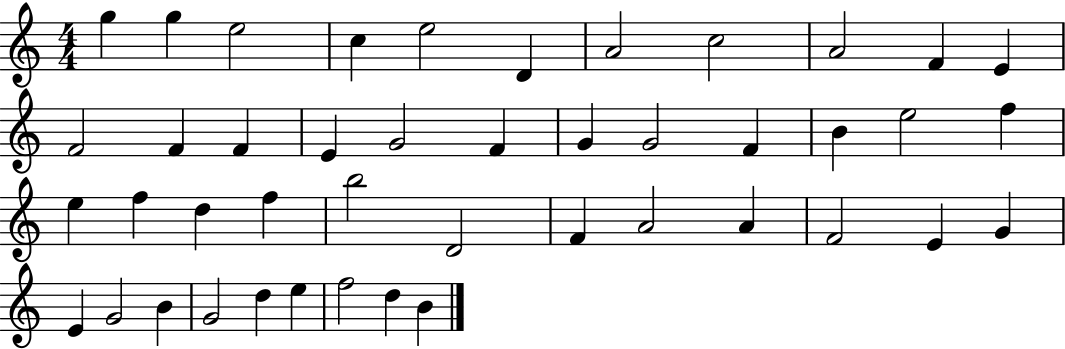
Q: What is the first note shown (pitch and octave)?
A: G5